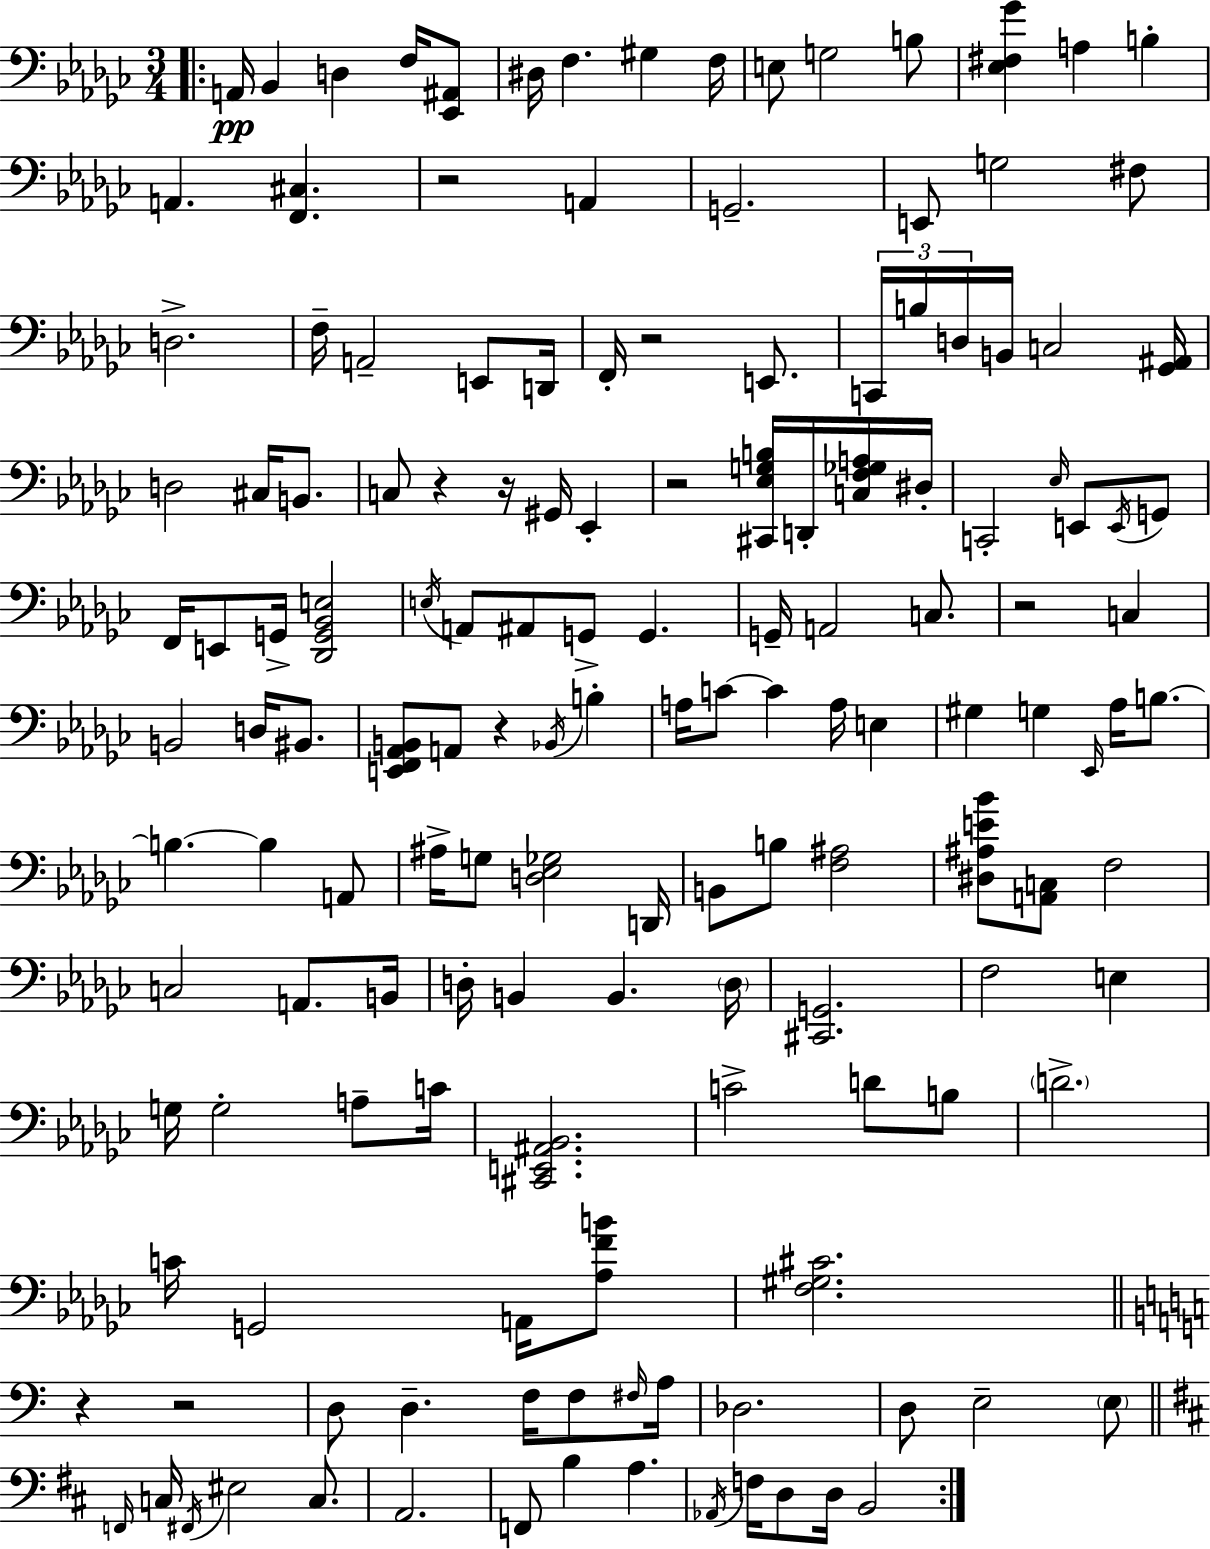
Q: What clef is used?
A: bass